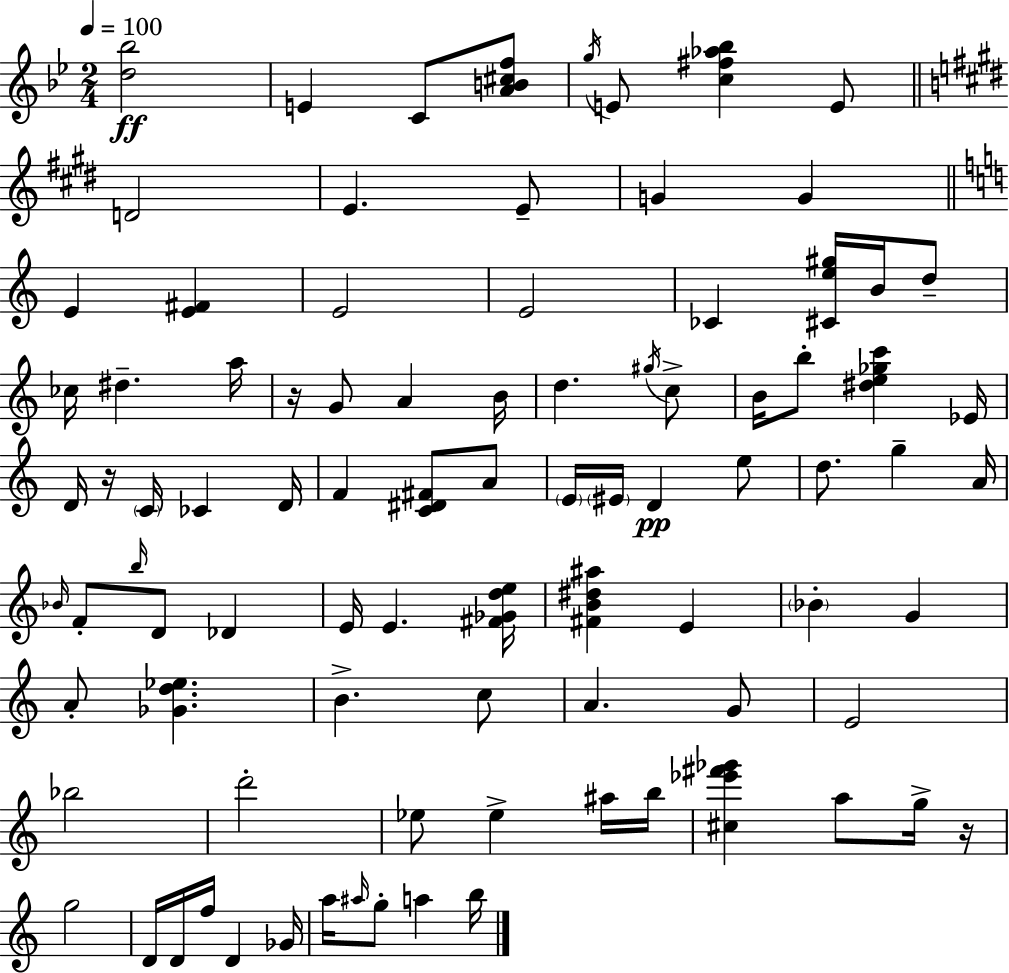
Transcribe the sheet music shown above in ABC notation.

X:1
T:
M:2/4
L:1/8
Q:1/4=100
K:Bb
!ff![db]4 | =E2 C [A=B^cf] | {/g/2} =E [c^f_ab]2 =E ||
K:E
=D4 | E3 !tenuto!E | =G2 =G2 ||
K:C
E2 [E^F]2 | E4 | E4 | _C2 [^Ce^g]/2 B/2 !tenuto!d |
_c/2 !tenuto!^d3 a/2 | z/2 G A2 B/2 | d3 {/^g/2} !accent!c | B/2 .b [^de_gc']2 _E/2 |
D/2 z/2 C/2 _C2 D/2 | F2 [C^D^F] A | E/2 ^E/2 !pp!D2 =e | d3/2 !tenuto!g2 A/2 |
{_B/2} .F {=b/2} D _D2 | E/2 E3 [^F_Gde]/2 | [^FB^d^a]2 E2 | ._B2 G2 |
.A [_Gd_e]3 | !accent!B3 c | A3 G | E4 |
_b4 | .d'4 | _e !accent!_e2 ^a/2 b/2 | [^c_e'^f'_g']2 a !accent!=g/2 z/2 |
g4 | D/2 D/2 f/2 D2 _G/2 | a/2 {^a/2} .g =a2 b/2 |]